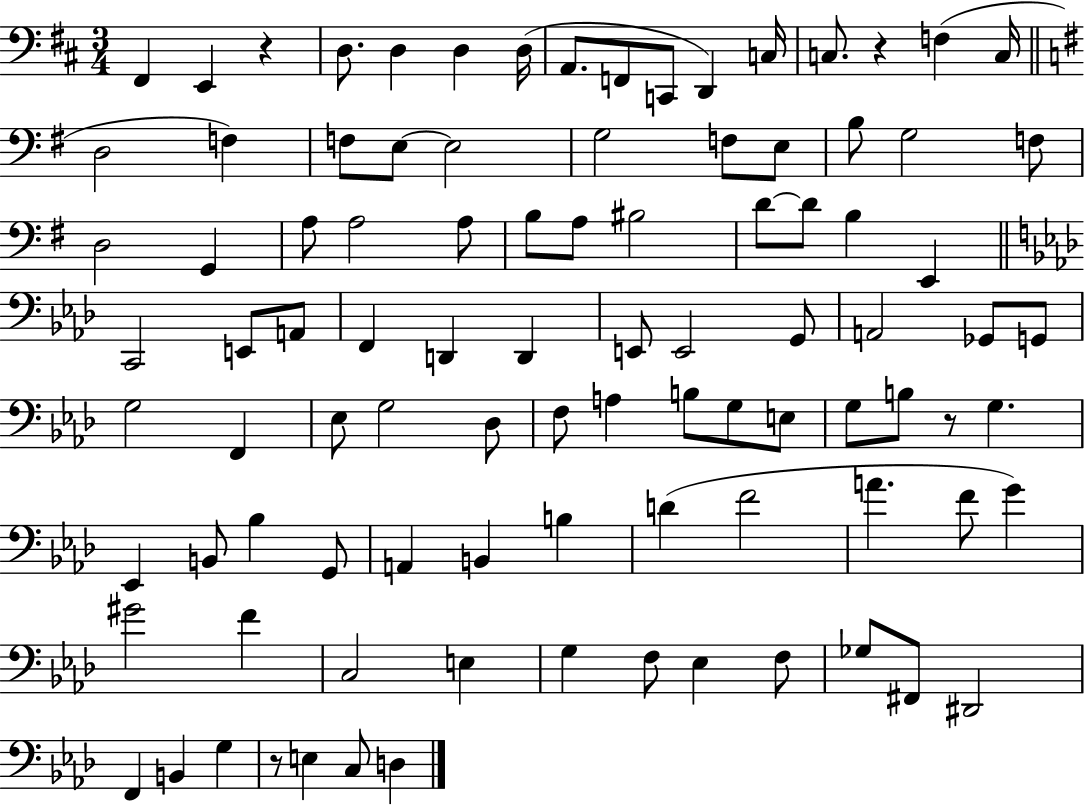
X:1
T:
M:3/4
L:1/8
K:D clef=bass
F,,2 E,,2 z2 | D,3/2 D,2 D,2 (D,/2 | A,,3/2 =F,, =C,, D,,2) =C,/2 | =C,3/2 z2 (=F,2 =C,/2 ||
K:Em clef=bass
D,4 =F,2) | =F, E,- E,4 | G,4 =F, E, | B, G,4 =F, |
D,4 G,,2 | A, A,4 A, | B, A, ^B,4 | D- D B,2 E,,2 ||
K:Ab clef=bass
C,,4 =E,, =A,, | F,,2 =D,,2 =D,,2 | =E,, =E,,4 G,, | =A,,4 _G,, =G,, |
G,4 F,,2 | E, G,4 D, | F, =A,2 =B, G, =E, | G, =B, z G,3 |
E,,2 =B,, _B,2 G,, | =A,,2 =B,,2 =B,2 | (=D2 F4 | =A3 F G2) |
^G4 F2 | C,4 =E,2 | G,2 F, E,2 F, | _G, ^F,, ^D,,4 |
F,,2 =B,,2 G,2 | z =E,2 C, =D,2 |]